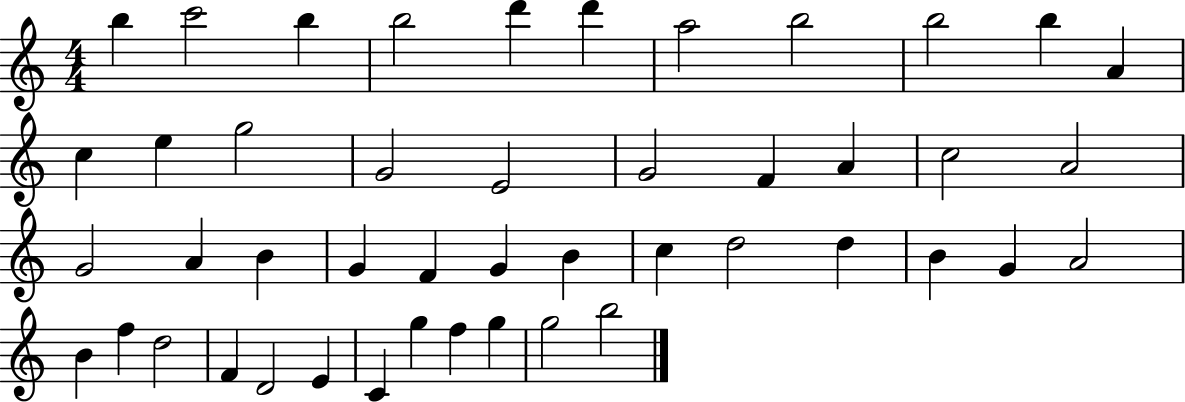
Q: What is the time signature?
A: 4/4